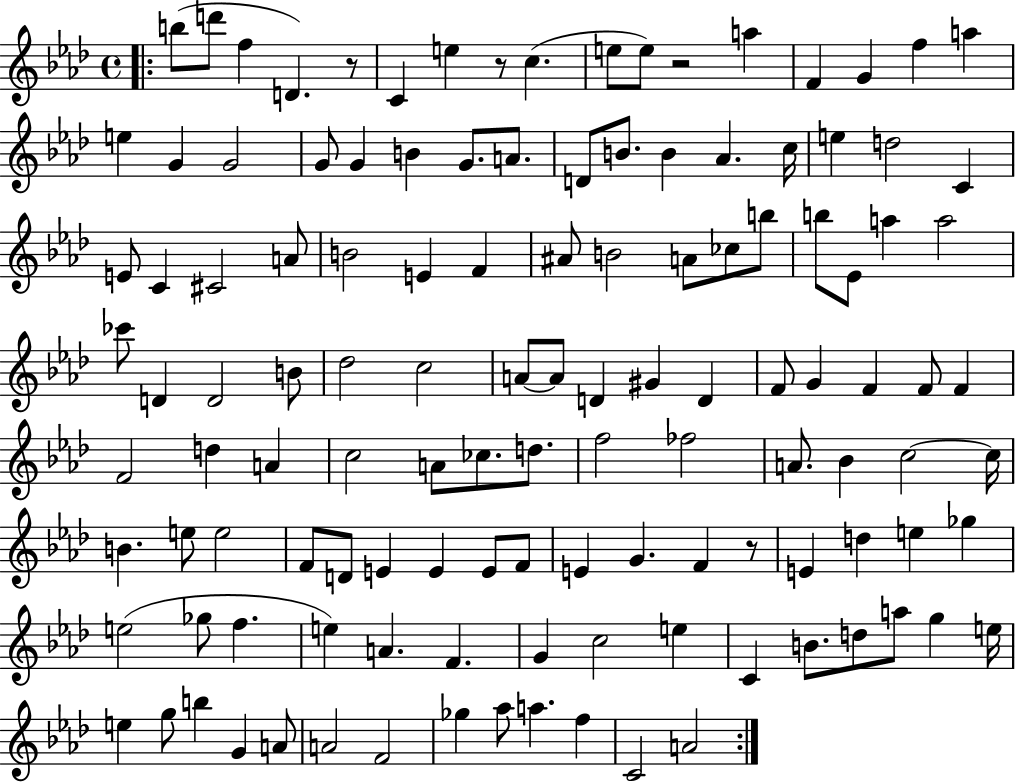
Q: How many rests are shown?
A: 4